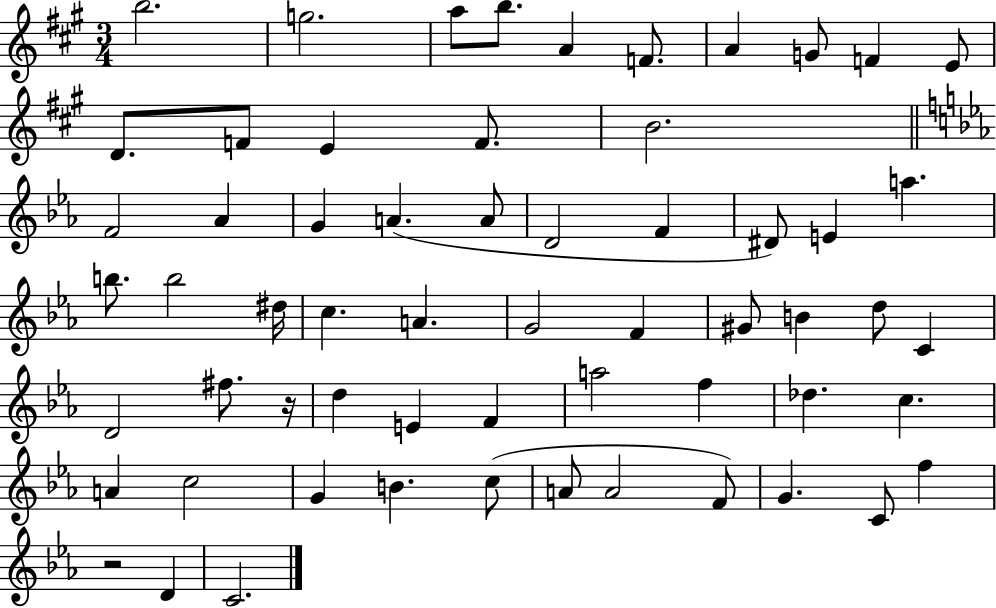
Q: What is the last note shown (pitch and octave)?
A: C4